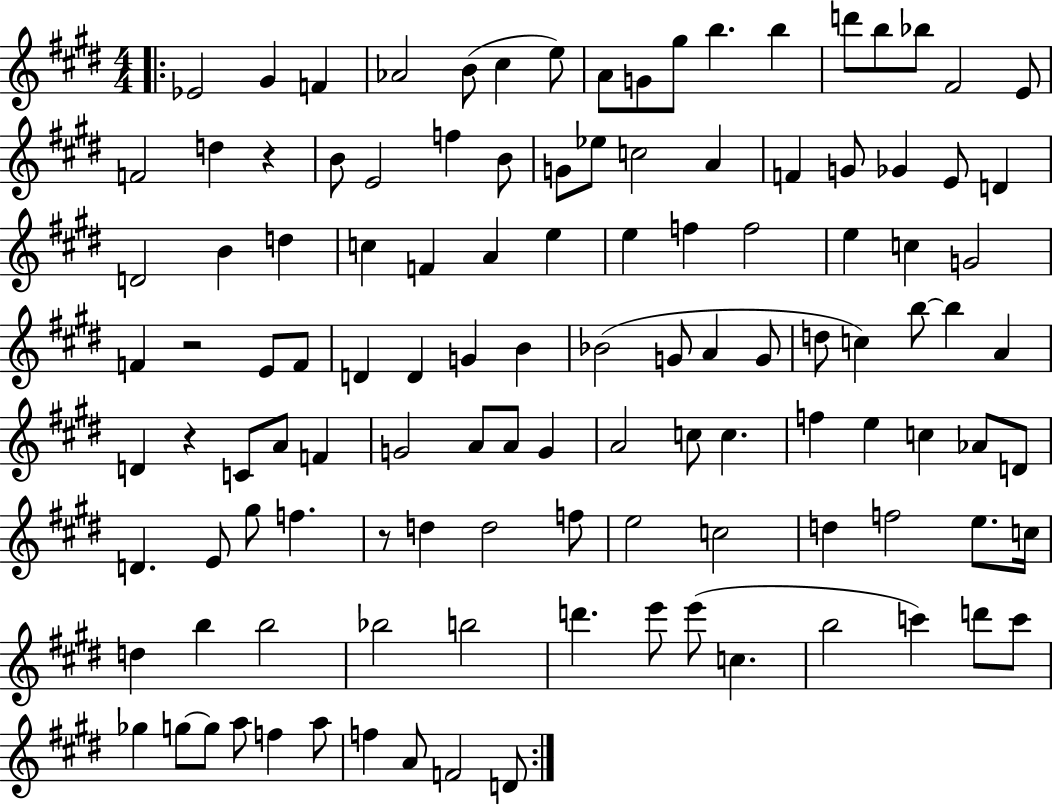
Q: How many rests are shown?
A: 4